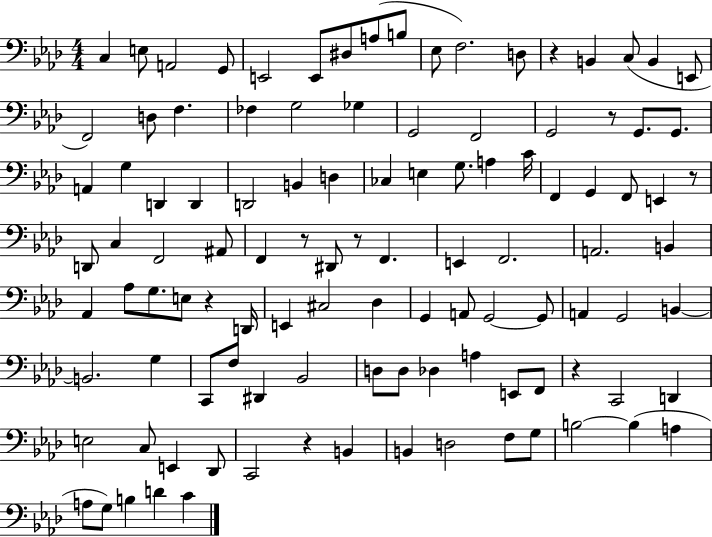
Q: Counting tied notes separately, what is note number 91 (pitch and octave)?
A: D3